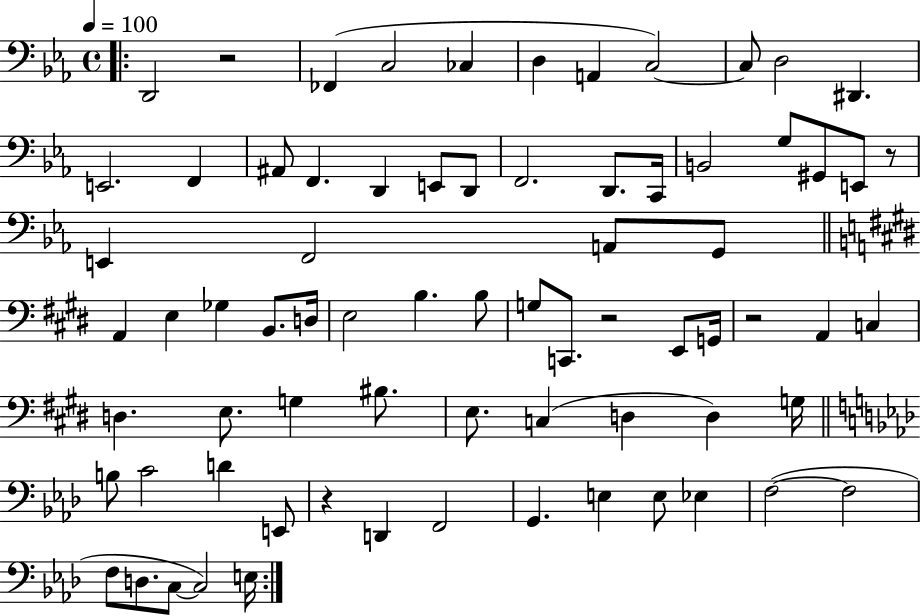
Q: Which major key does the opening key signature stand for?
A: Eb major